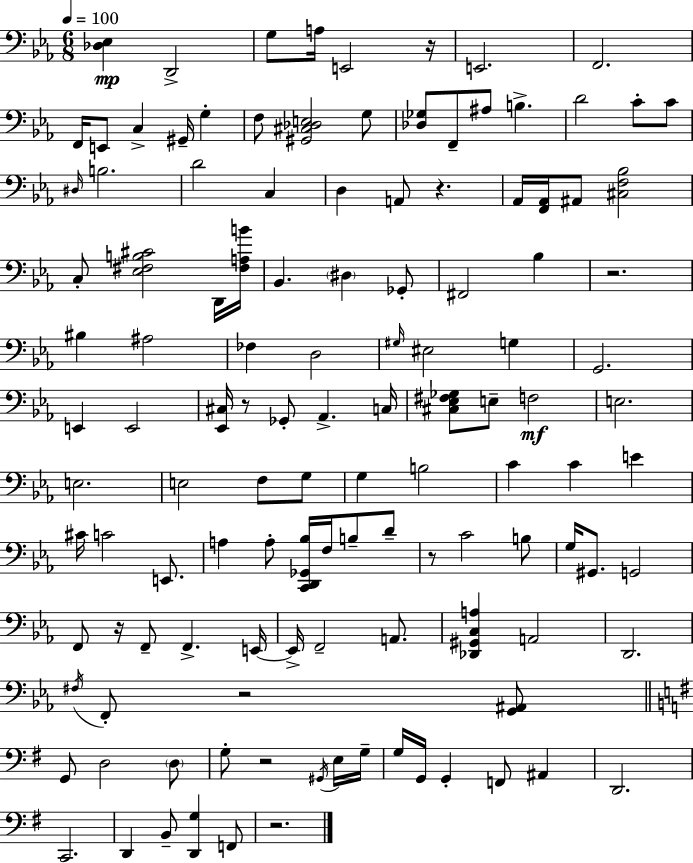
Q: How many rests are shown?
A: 9